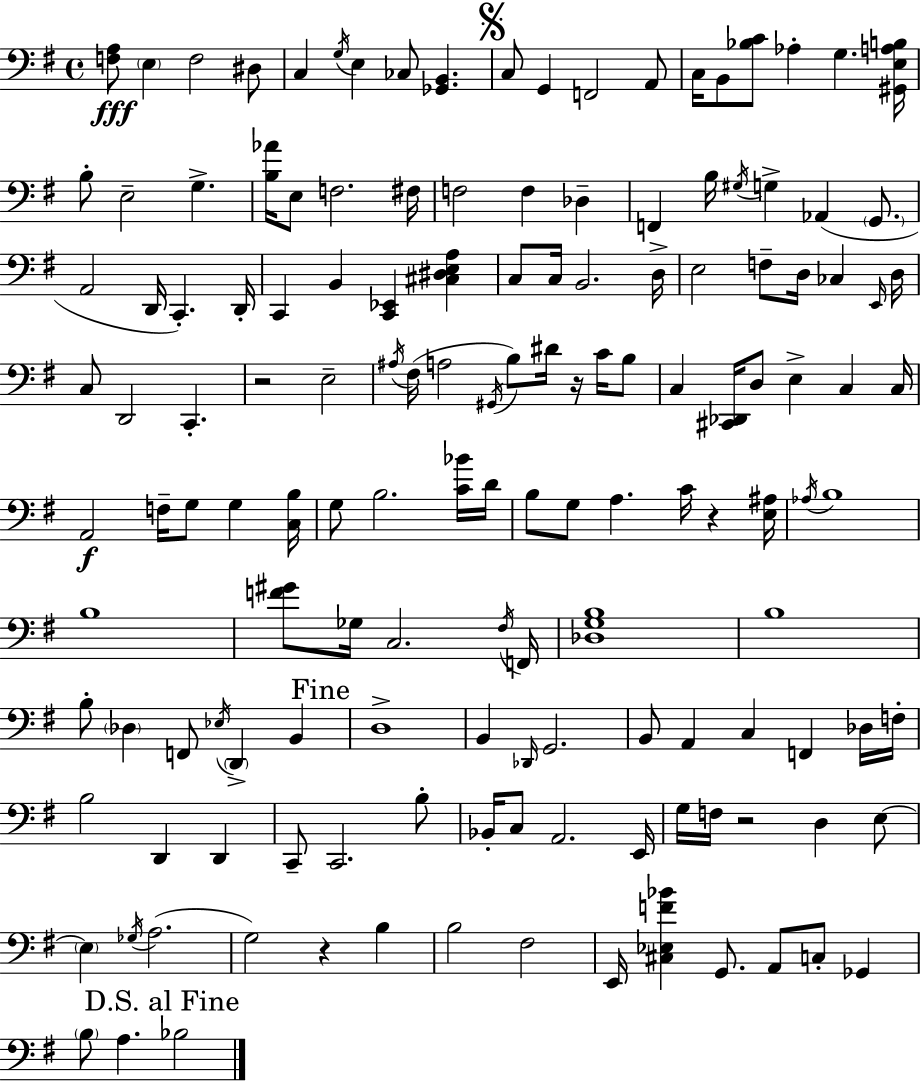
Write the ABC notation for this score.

X:1
T:
M:C
L:1/8
K:G clef=bass
!fff![=F,A,] E,2 =F,4 ^D, | C,2 {/G,/2} E,2 _C, [_G,,B,,]3 !segno!| C, G,,2 =F,,4 A,, | C,/2 B,, [_B,C] ._A,2 G,3 [^G,,E,=A,=B,]/2 |
.B, !tenuto!E,4 !accent!G,3 | [B,_A]/2 E, =F,6 ^F,/2 | =F,4 =F,2 !tenuto!_D,2 | =F,,2 B,/2 {/^G,/2} !accent!=G,2 (_A,,2 =G,,3/2 |
A,,4 D,,/2 .C,,3) .D,,/2 | C,,2 B,,2 [C,,_E,,]2 [^C,^D,=E,A,]2 | C, C,/2 B,,6 !accent!D,/2 | E,4 !tenuto!=F, D,/2 _C,2 {E,,/2} D,/2 |
C, D,,4 .C,,3 | z4 !tenuto!E,4 | {/^A,/2} (F,/2 =A,4 {/^G,,/2} B,) ^D/2 z/2 C/2 B, | C,2 [^C,,_D,,]/2 =D, !accent!E,2 =C,2 =C,/2 |
!f!A,,4 !tenuto!=F,/2 G, G,2 [C,B,]/2 | G, B,6 [C_B]/2 D/2 | B, G, A,3 C/2 z2 [E,^A,]/2 | {/_A,/2} B,8 |
B,8 | [=F^G] _G,/2 C,6 {/^F,/2} =F,,/2 | [_D,G,B,]8 | B,8 |
.B, _D,2 =F,, {/_E,/2} !accent!=D,,2 B,,2 "^Fine"| !accent!D,8 | B,,2 {_D,,/2} G,,6 | B,, A,,2 C,2 =F,,2 _D,/2 .=F,/2 |
B,4 D,,2 D,,2 | !tenuto!C,, C,,6 .B, | ._B,,/2 C, A,,6 E,,/2 | G,/2 =F,/2 z4 D,2 E,- |
E,2 {/_G,/2} (A,6 | G,4) z2 B,2 | B,4 F,4 | E,,/2 [^C,_E,=F_B]2 G,,3/2 A,, .=C, _G,,2 |
B, A,3 _B,4 "^D.S. al Fine"|]